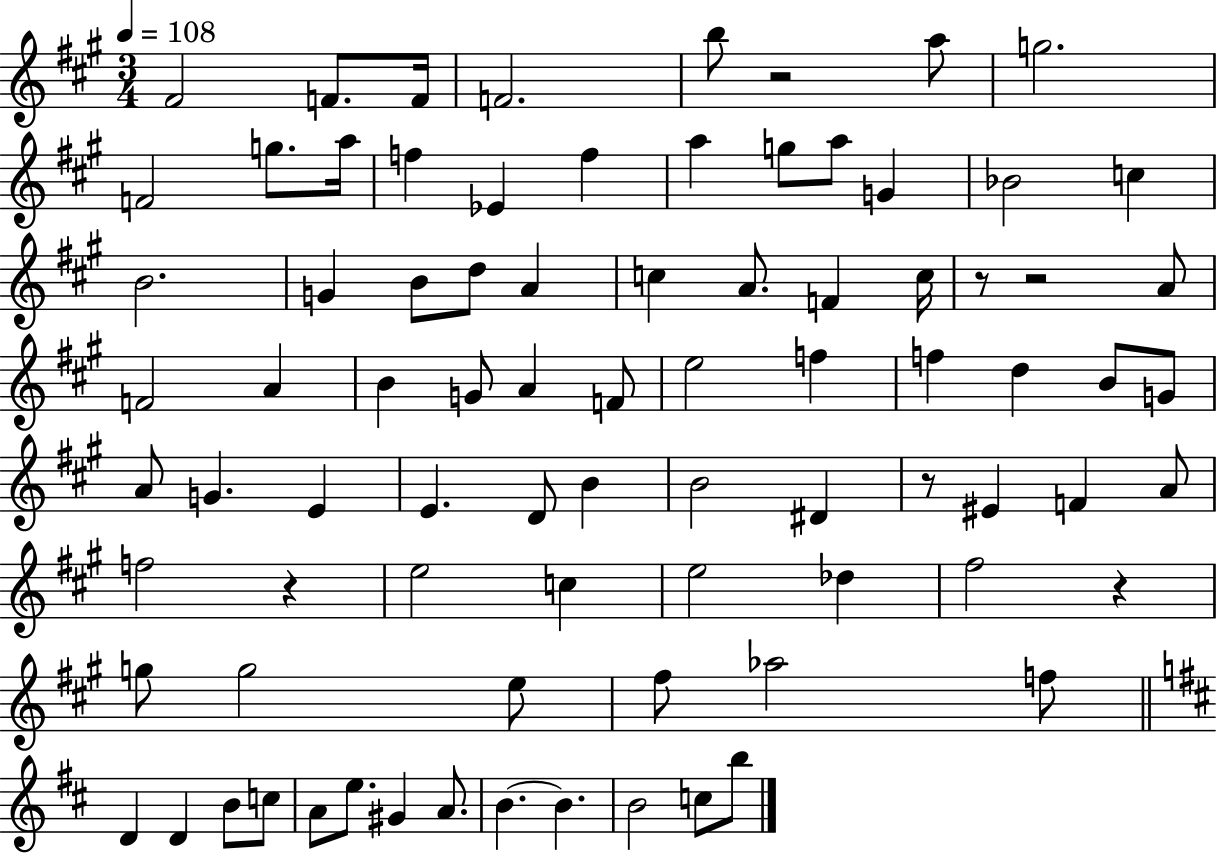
F#4/h F4/e. F4/s F4/h. B5/e R/h A5/e G5/h. F4/h G5/e. A5/s F5/q Eb4/q F5/q A5/q G5/e A5/e G4/q Bb4/h C5/q B4/h. G4/q B4/e D5/e A4/q C5/q A4/e. F4/q C5/s R/e R/h A4/e F4/h A4/q B4/q G4/e A4/q F4/e E5/h F5/q F5/q D5/q B4/e G4/e A4/e G4/q. E4/q E4/q. D4/e B4/q B4/h D#4/q R/e E#4/q F4/q A4/e F5/h R/q E5/h C5/q E5/h Db5/q F#5/h R/q G5/e G5/h E5/e F#5/e Ab5/h F5/e D4/q D4/q B4/e C5/e A4/e E5/e. G#4/q A4/e. B4/q. B4/q. B4/h C5/e B5/e